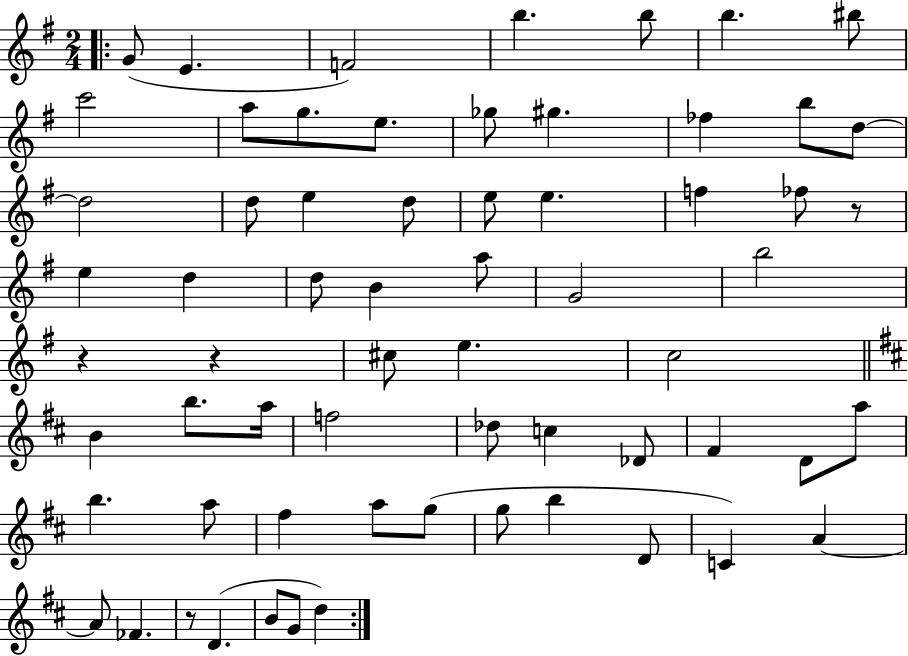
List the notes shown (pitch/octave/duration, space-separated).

G4/e E4/q. F4/h B5/q. B5/e B5/q. B#5/e C6/h A5/e G5/e. E5/e. Gb5/e G#5/q. Fb5/q B5/e D5/e D5/h D5/e E5/q D5/e E5/e E5/q. F5/q Fb5/e R/e E5/q D5/q D5/e B4/q A5/e G4/h B5/h R/q R/q C#5/e E5/q. C5/h B4/q B5/e. A5/s F5/h Db5/e C5/q Db4/e F#4/q D4/e A5/e B5/q. A5/e F#5/q A5/e G5/e G5/e B5/q D4/e C4/q A4/q A4/e Fb4/q. R/e D4/q. B4/e G4/e D5/q